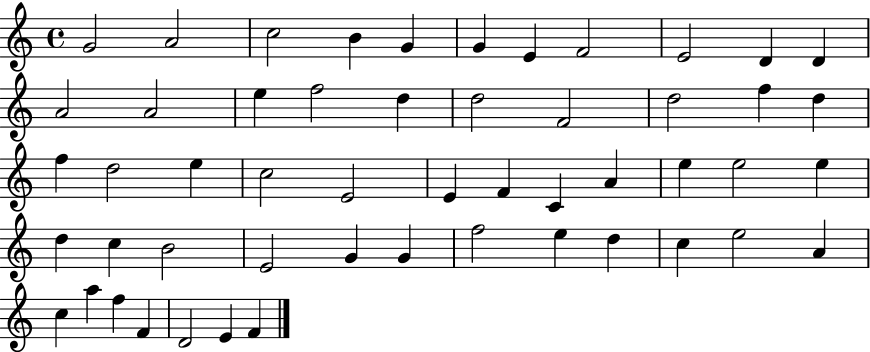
X:1
T:
M:C
L:1/8
K:C
G4 A4 | c4 B2 G2 | G2 E2 F4 | E4 D2 D2 |
A4 A4 | e2 f4 d2 | d4 F4 | d4 f2 d2 |
f2 d4 e2 | c4 E4 | E2 F2 C2 A2 | e2 e4 e2 |
d2 c2 B4 | E4 G2 G2 | f4 e2 d2 | c2 e4 A2 |
c2 a2 f2 F2 | D4 E2 F2 |]